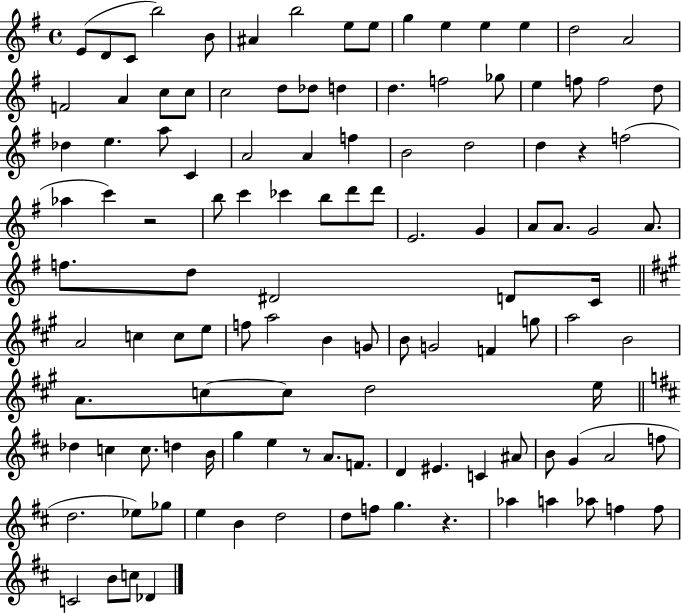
{
  \clef treble
  \time 4/4
  \defaultTimeSignature
  \key g \major
  e'8( d'8 c'8 b''2) b'8 | ais'4 b''2 e''8 e''8 | g''4 e''4 e''4 e''4 | d''2 a'2 | \break f'2 a'4 c''8 c''8 | c''2 d''8 des''8 d''4 | d''4. f''2 ges''8 | e''4 f''8 f''2 d''8 | \break des''4 e''4. a''8 c'4 | a'2 a'4 f''4 | b'2 d''2 | d''4 r4 f''2( | \break aes''4 c'''4) r2 | b''8 c'''4 ces'''4 b''8 d'''8 d'''8 | e'2. g'4 | a'8 a'8. g'2 a'8. | \break f''8. d''8 dis'2 d'8 c'16 | \bar "||" \break \key a \major a'2 c''4 c''8 e''8 | f''8 a''2 b'4 g'8 | b'8 g'2 f'4 g''8 | a''2 b'2 | \break a'8. c''8~ c''8 d''2 e''16 | \bar "||" \break \key b \minor des''4 c''4 c''8. d''4 b'16 | g''4 e''4 r8 a'8. f'8. | d'4 eis'4. c'4 ais'8 | b'8 g'4( a'2 f''8 | \break d''2. ees''8) ges''8 | e''4 b'4 d''2 | d''8 f''8 g''4. r4. | aes''4 a''4 aes''8 f''4 f''8 | \break c'2 b'8 c''8 des'4 | \bar "|."
}